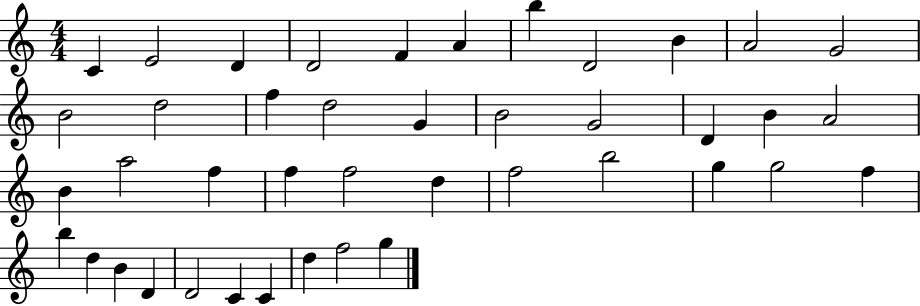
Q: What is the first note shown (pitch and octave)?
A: C4